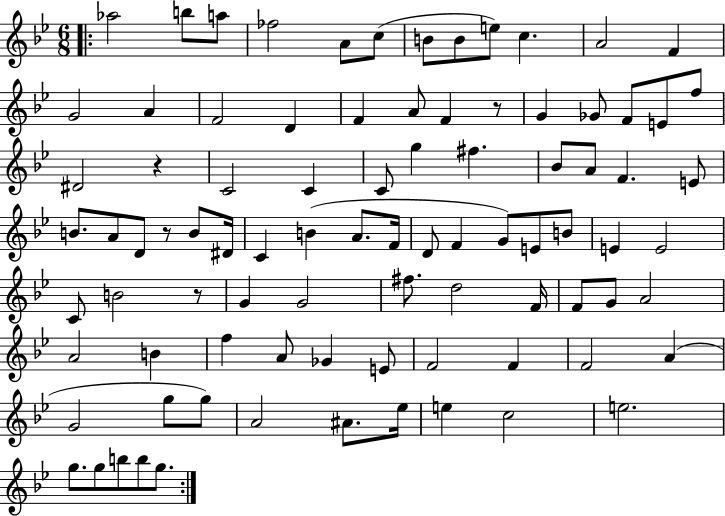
X:1
T:
M:6/8
L:1/8
K:Bb
|: _a4 =b =a | _f4 A (c | =B =B =e) c3 | A4 F2 |
G4 A2 | F4 D2 | F2 A F2 z | G2 _G F =E f |
^D4 z2 | C4 C2 | C g2 ^f3 | B A F3 =E |
=B3/2 A D z =B ^D/2 | C2 (=B2 A3/2 F/2 | D F2 G) =E =B | =E2 =E4 |
C =B4 z | G2 G4 | ^f3/2 d4 =F/2 | F G A4 |
A4 =B2 | f2 A _G2 =E | F4 F2 | F4 (A2 |
G4 g g) | A4 ^A3/2 e/2 | =e2 c4 | =e6 |
g3/2 g =b =b g3/2 :|